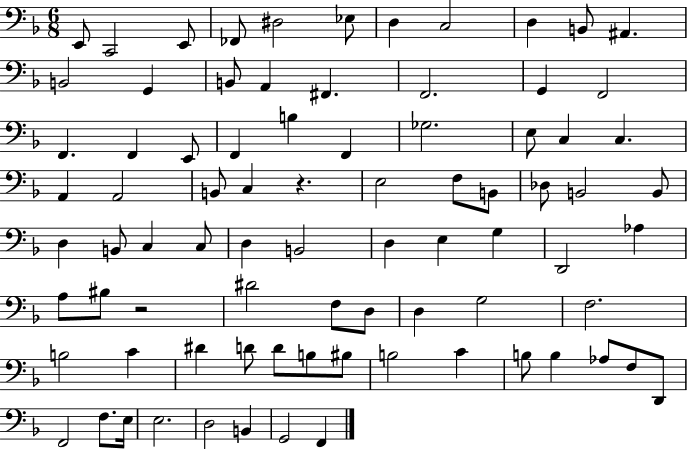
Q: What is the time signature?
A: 6/8